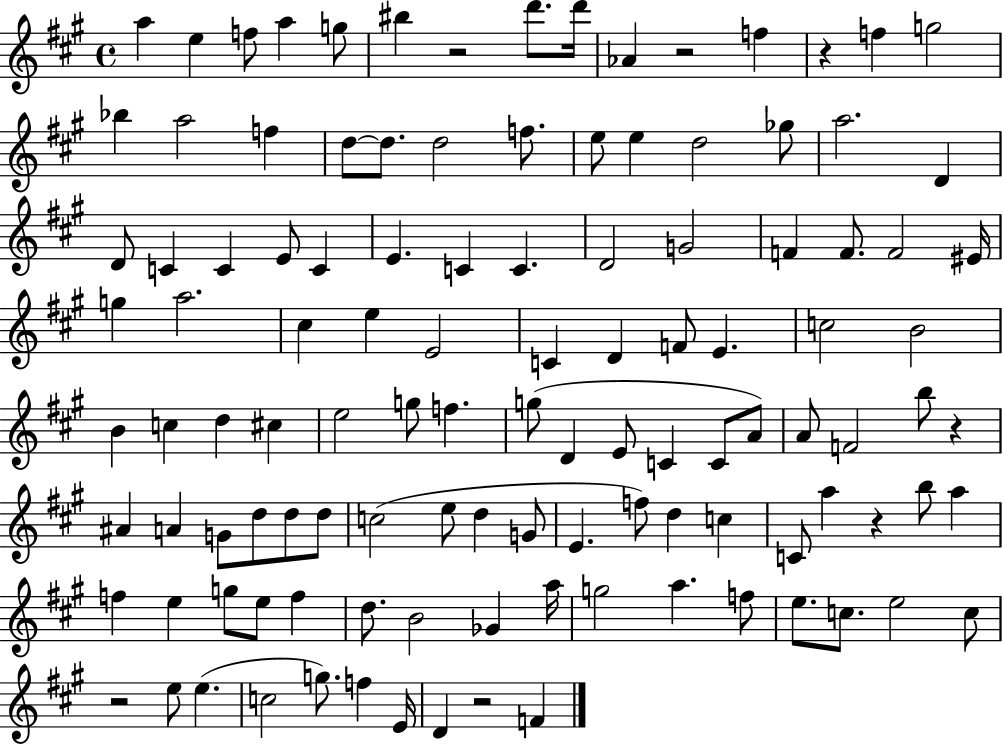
{
  \clef treble
  \time 4/4
  \defaultTimeSignature
  \key a \major
  a''4 e''4 f''8 a''4 g''8 | bis''4 r2 d'''8. d'''16 | aes'4 r2 f''4 | r4 f''4 g''2 | \break bes''4 a''2 f''4 | d''8~ d''8. d''2 f''8. | e''8 e''4 d''2 ges''8 | a''2. d'4 | \break d'8 c'4 c'4 e'8 c'4 | e'4. c'4 c'4. | d'2 g'2 | f'4 f'8. f'2 eis'16 | \break g''4 a''2. | cis''4 e''4 e'2 | c'4 d'4 f'8 e'4. | c''2 b'2 | \break b'4 c''4 d''4 cis''4 | e''2 g''8 f''4. | g''8( d'4 e'8 c'4 c'8 a'8) | a'8 f'2 b''8 r4 | \break ais'4 a'4 g'8 d''8 d''8 d''8 | c''2( e''8 d''4 g'8 | e'4. f''8) d''4 c''4 | c'8 a''4 r4 b''8 a''4 | \break f''4 e''4 g''8 e''8 f''4 | d''8. b'2 ges'4 a''16 | g''2 a''4. f''8 | e''8. c''8. e''2 c''8 | \break r2 e''8 e''4.( | c''2 g''8.) f''4 e'16 | d'4 r2 f'4 | \bar "|."
}